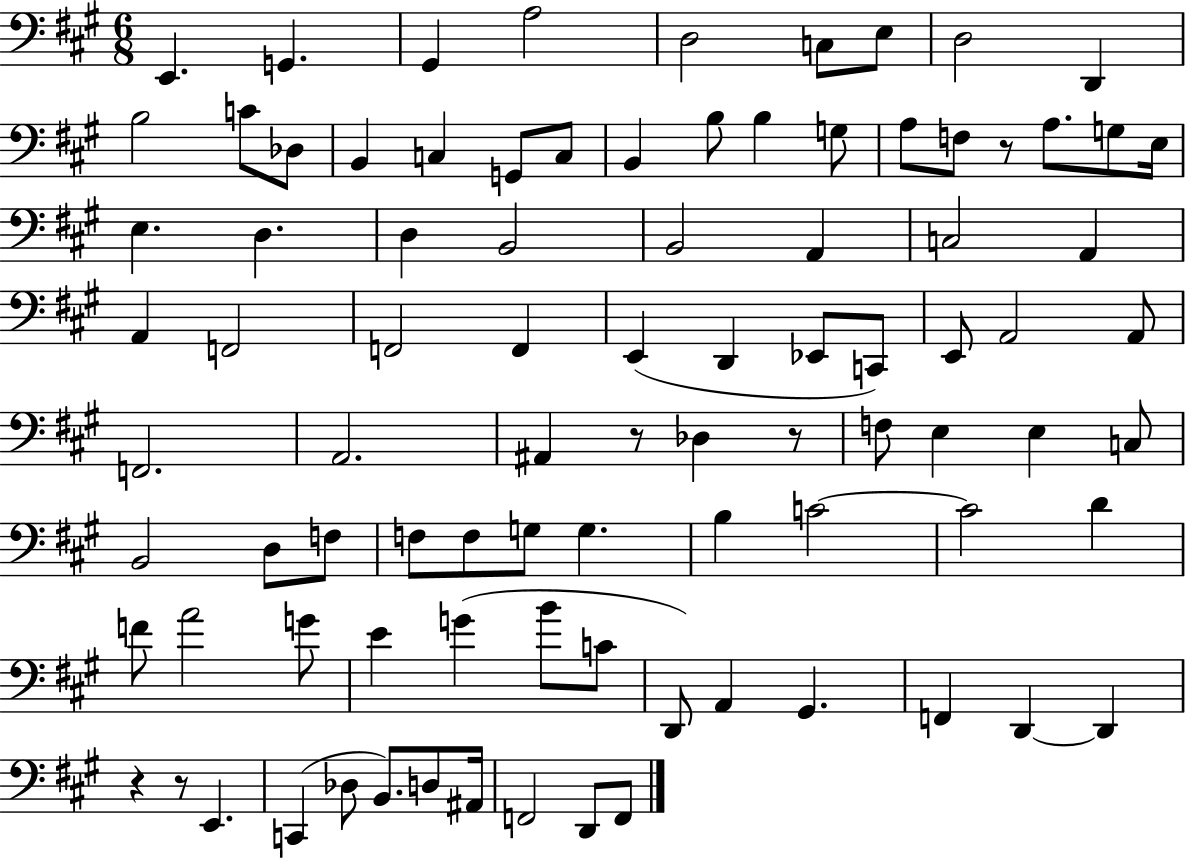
X:1
T:
M:6/8
L:1/8
K:A clef=bass
E,,3 =G,,3 | G,,2 A,4 | D,4 =C, E, | D,4 D,,2 |
B,4 =C _D, | B,,2 =C,2 =G,, =C, | B,,2 B, B,2 =G, | A, =F, z A,3/2 =G, E,/2 |
E,3 D,3 | D,2 B,,4 | B,,4 A,,2 | =C,4 A,,2 |
A,,2 =F,,4 | =F,,4 =F,,2 | (E,,2 D,,2 _E,, =C,,) | E,, A,,4 A,, |
=F,,6 | A,,6 | ^A,,2 z _D,2 z | =F, E,2 E,2 =C, |
B,,4 D, =F, | =F, =F, =G, =G,3 | B,2 =C4- | =C4 D2 |
=F A4 =G | E2 (=G2 B =C | D,,) A,,2 G,,3 | =F,,2 D,,2- D,,2 |
z2 z E,,3 | (=C,,2 _D, B,,3/2) =D, ^A,,/2 | =F,,4 D,, =F,, |]